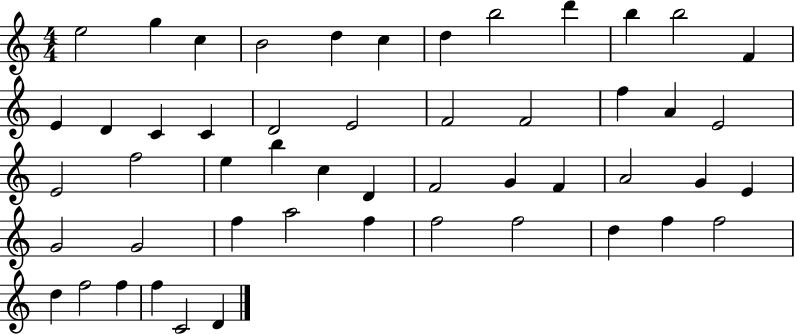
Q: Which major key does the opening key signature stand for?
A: C major